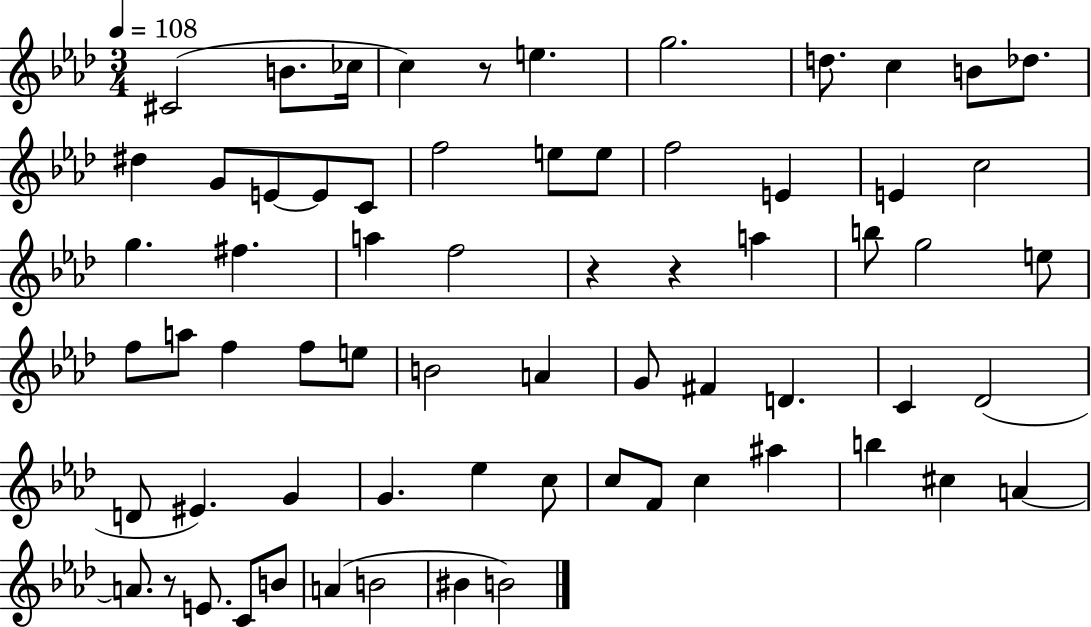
C#4/h B4/e. Cb5/s C5/q R/e E5/q. G5/h. D5/e. C5/q B4/e Db5/e. D#5/q G4/e E4/e E4/e C4/e F5/h E5/e E5/e F5/h E4/q E4/q C5/h G5/q. F#5/q. A5/q F5/h R/q R/q A5/q B5/e G5/h E5/e F5/e A5/e F5/q F5/e E5/e B4/h A4/q G4/e F#4/q D4/q. C4/q Db4/h D4/e E#4/q. G4/q G4/q. Eb5/q C5/e C5/e F4/e C5/q A#5/q B5/q C#5/q A4/q A4/e. R/e E4/e. C4/e B4/e A4/q B4/h B#4/q B4/h